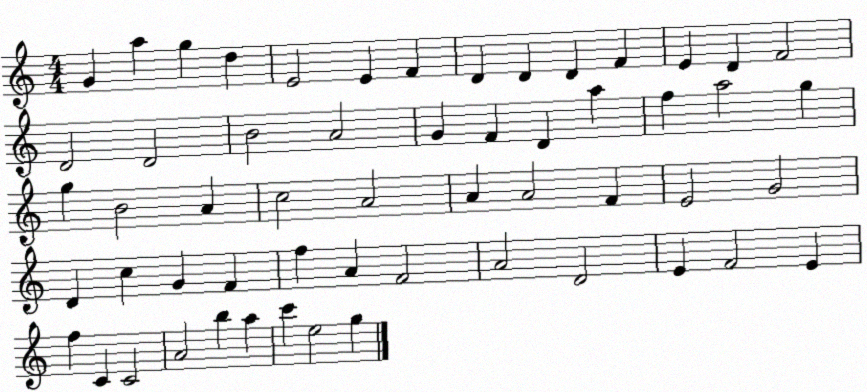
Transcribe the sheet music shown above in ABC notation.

X:1
T:
M:4/4
L:1/8
K:C
G2 a2 g2 d2 | E4 E2 F2 | D2 D2 D2 F2 | E2 D2 F4 |
D4 D4 | B4 A4 | G2 F2 D2 a2 | f2 a4 g2 |
g2 B4 A2 | c4 A4 | A2 A4 F2 | E4 G4 |
D2 c2 G2 F2 | f2 A2 F4 | A4 D4 | E2 F4 E2 |
f2 C2 C4 | A4 b2 a2 | c'2 e4 g2 |]